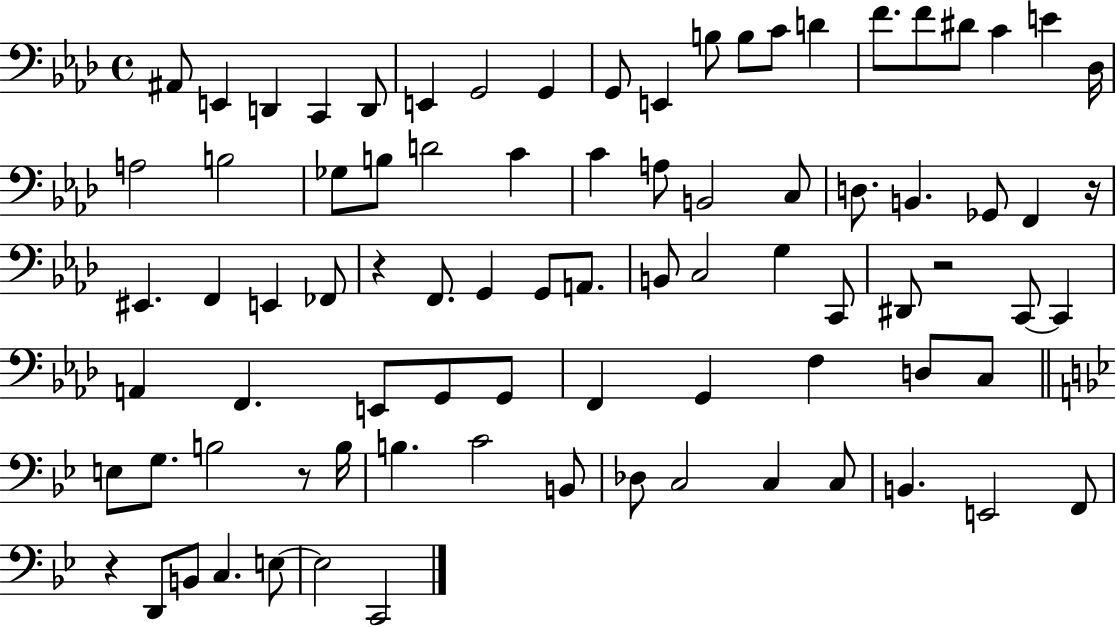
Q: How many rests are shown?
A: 5